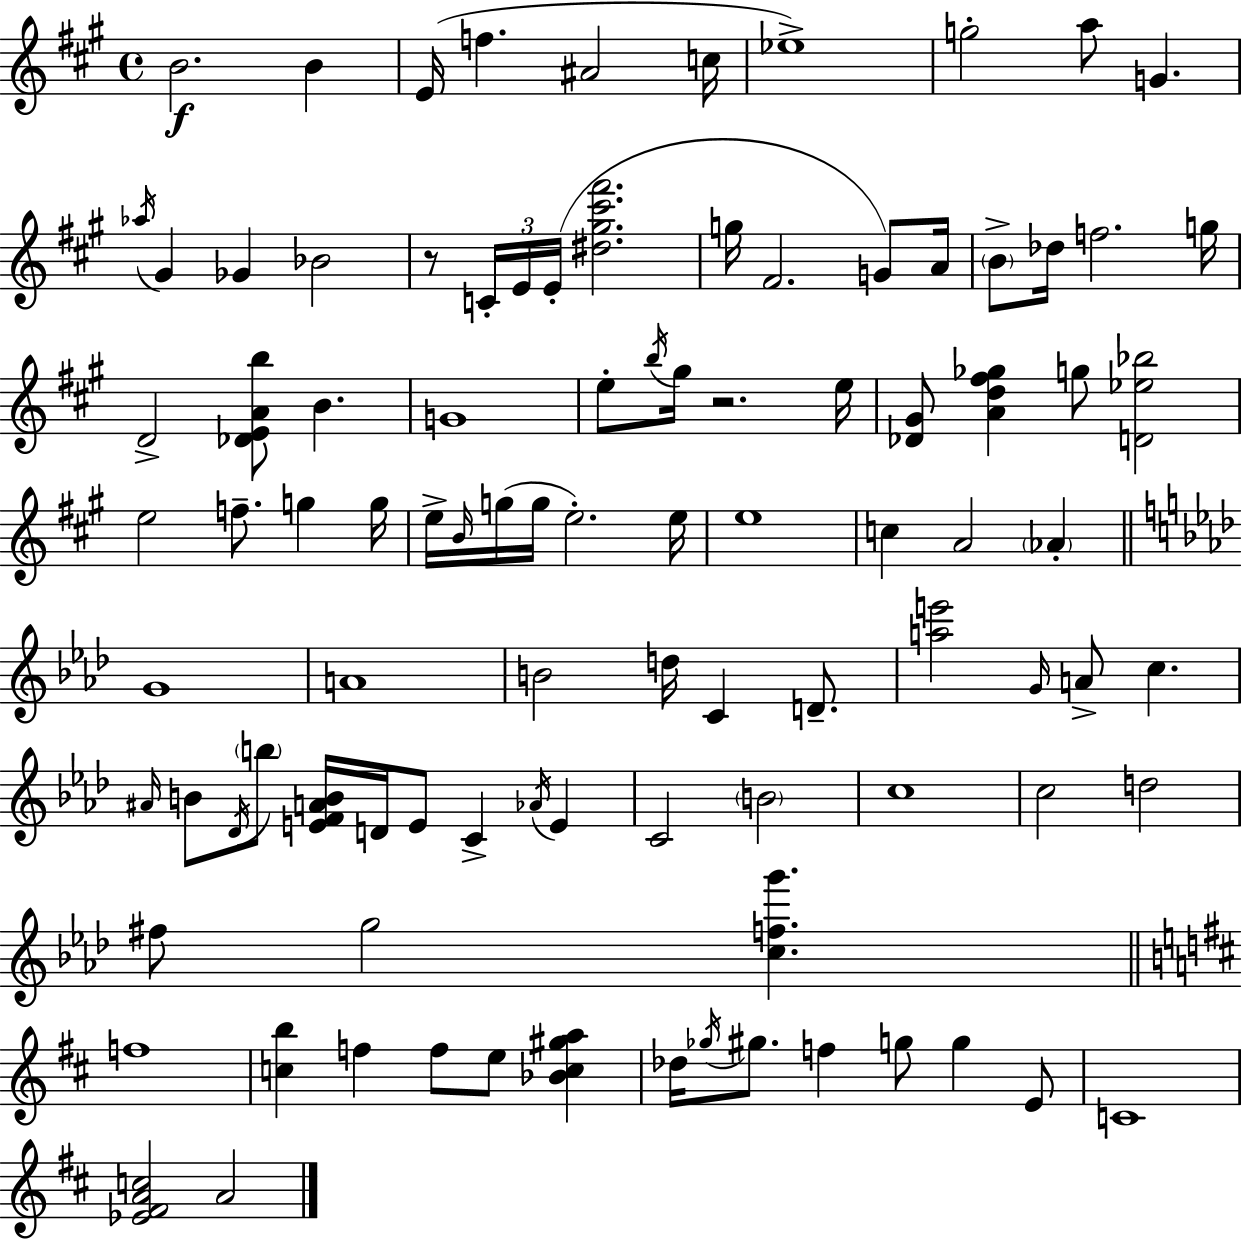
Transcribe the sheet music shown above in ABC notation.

X:1
T:
M:C
L:1/8
K:A
!f!B6 B2 | (E/2 =f3 ^A4 =c/2 | !accent!_e8) | .=g4 a =G3 |
{/_a/2} G2 _G2 _B4 | z (3.=C/2 E/2 (.E/2 [^dg^c'f']6 | =g/2 F6 =G) A/2 | !accent!B _d/2 =f6 =g/2 |
!accent!D4 [_DEAb] B3 | =G8 | .e {/b/2} g/2 z6 e/2 | [_DG] [A=df_g]2 =g [=D_e_b]4 |
e4 !tenuto!=f3/2 =g2 =g/2 | !accent!e/2 {B/2} (=g/2 =g/2 .e6) e/2 | e8 | =c2 A4 ._A2 ||
K:Ab
G8 | =A8 | =B4 =d/2 C2 !tenuto!=D3/2 | [=a=e']4 {G/2} !accent!=A c3 |
{^A/2} =B {/D/2} =b [=EF=A=B]/2 =D/2 =E !accent!C2 {/_A/2} =E2 | C4 =B4 | c8 | c4 =d4 |
^f g4 [c=fg']3 ||
K:Bm
=f8 | [=cb]2 =f2 =f e [_B=c^ga]2 | _d/2 {/_g/2} ^g3/2 =f2 =g =g2 E | =C8 |
[_EFA=c]4 A4 |]